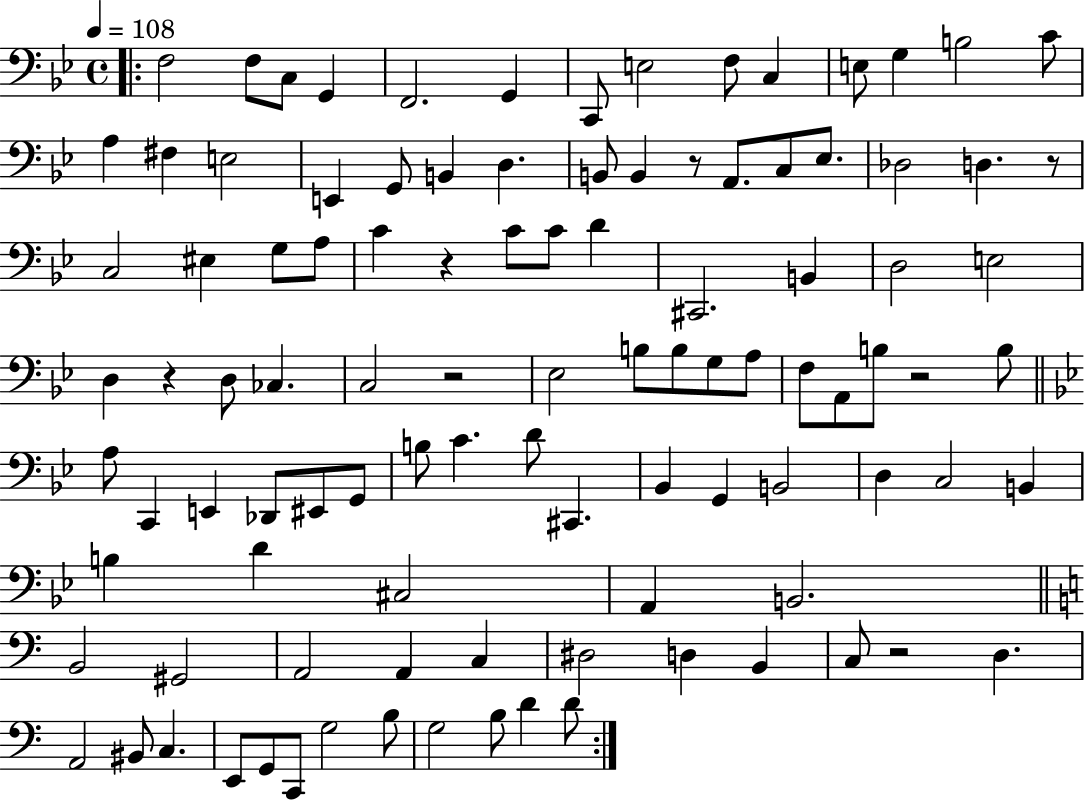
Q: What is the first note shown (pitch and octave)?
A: F3